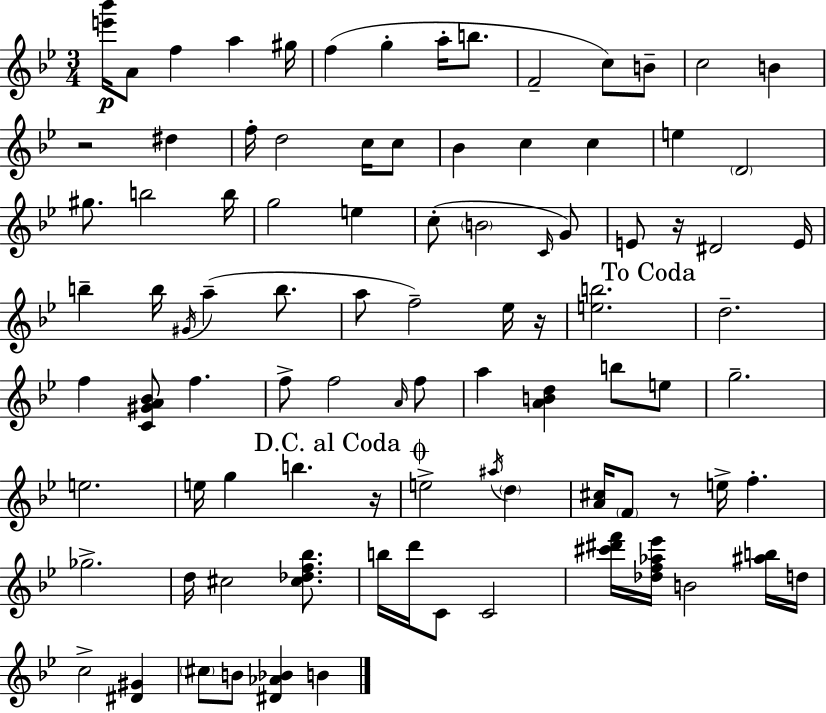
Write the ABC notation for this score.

X:1
T:
M:3/4
L:1/8
K:Gm
!p![=e'b']/2 A f2 a2 ^g/2 | (f2 .g2 .a/2 =b3/2 | !tenuto!F4 c) !tenuto!=B | c4 =B2 |
z4 ^d2 | .f/2 d4 c/2 c | B2 c2 c2 | =e2 D4 |
^g3/2 =b4 =b/2 | g4 =e2 | (.c =B4 {C/2} G) | =E z/2 ^D4 =E/2 |
!tenuto!=b2 =b/2 {/^G/2} (!tenuto!a2 =b3/2 | a !tenuto!f4) e/2 z/2 | [=e=b]6 "^To Coda"| !tenuto!d6 |
f2 [C^GAB] f3 | !accent!f f4 {A/2} f | a2 [A=Bd]2 =b =e | !tenuto!g6 |
=e6 | =e/2 g2 =b3 z/2 "^D.C. al Coda"| !coda!!accent!=e4 {/^a/2} d2 | [A^c]/2 F z !accent!=e/2 .f3 |
!accent!_g6 | d/2 ^c4 [^c_dfb]3/2 | =b/2 d'/2 C C4 | [^c'^d'f']/2 [_df_ae']/2 =B4 [^a=b]/2 =d/2 |
!accent!c4 [^D^G]2 | ^c =B [^D_A_B]2 =B2 |]